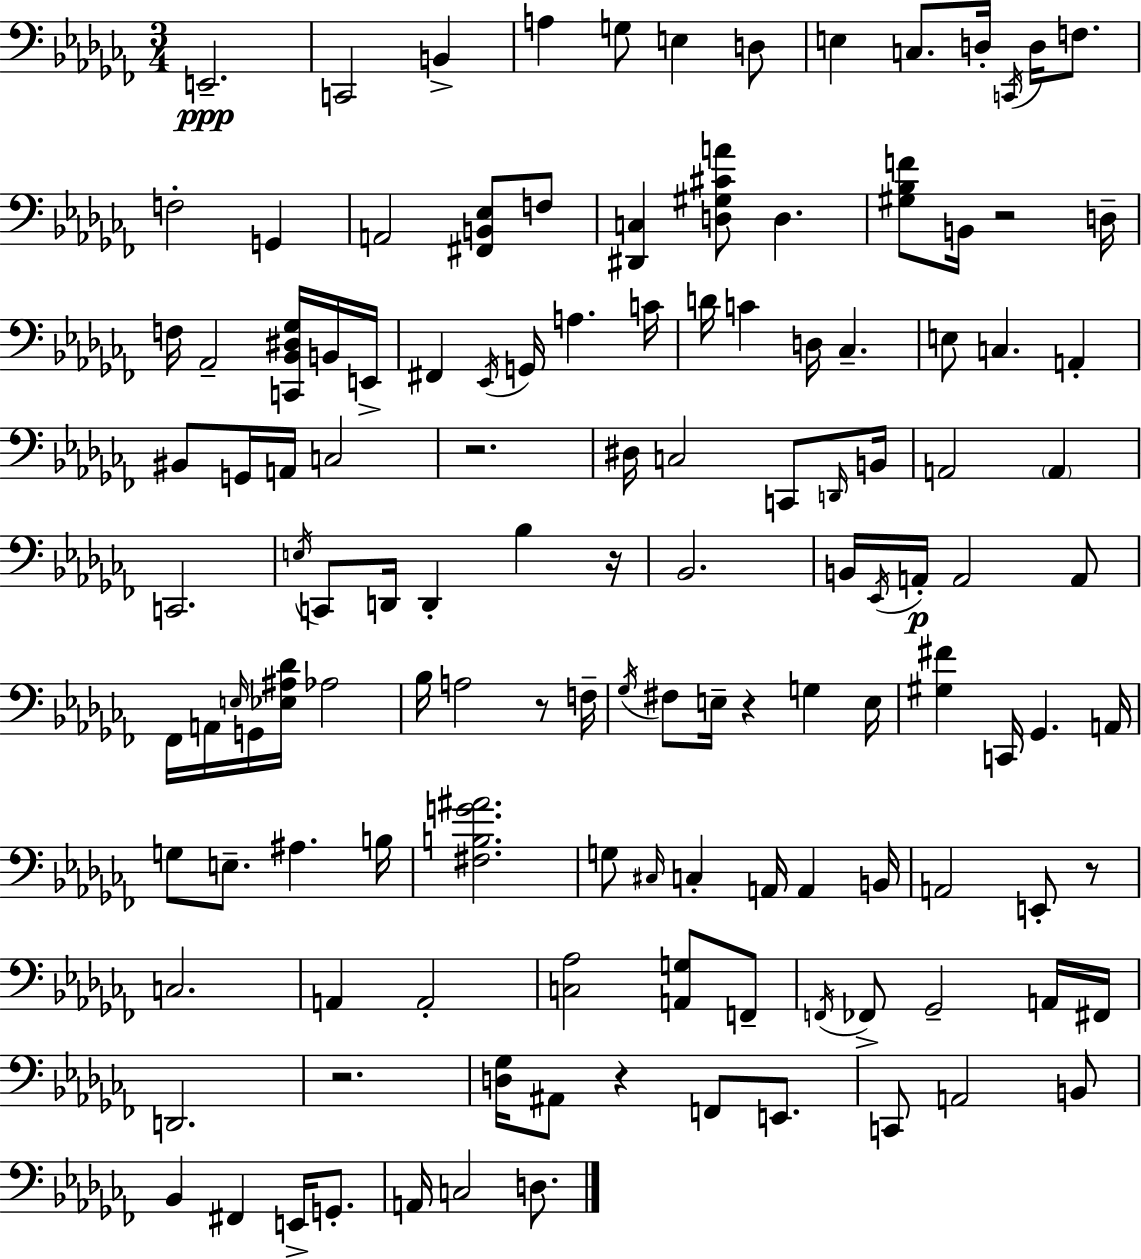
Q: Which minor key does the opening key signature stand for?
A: Ab minor